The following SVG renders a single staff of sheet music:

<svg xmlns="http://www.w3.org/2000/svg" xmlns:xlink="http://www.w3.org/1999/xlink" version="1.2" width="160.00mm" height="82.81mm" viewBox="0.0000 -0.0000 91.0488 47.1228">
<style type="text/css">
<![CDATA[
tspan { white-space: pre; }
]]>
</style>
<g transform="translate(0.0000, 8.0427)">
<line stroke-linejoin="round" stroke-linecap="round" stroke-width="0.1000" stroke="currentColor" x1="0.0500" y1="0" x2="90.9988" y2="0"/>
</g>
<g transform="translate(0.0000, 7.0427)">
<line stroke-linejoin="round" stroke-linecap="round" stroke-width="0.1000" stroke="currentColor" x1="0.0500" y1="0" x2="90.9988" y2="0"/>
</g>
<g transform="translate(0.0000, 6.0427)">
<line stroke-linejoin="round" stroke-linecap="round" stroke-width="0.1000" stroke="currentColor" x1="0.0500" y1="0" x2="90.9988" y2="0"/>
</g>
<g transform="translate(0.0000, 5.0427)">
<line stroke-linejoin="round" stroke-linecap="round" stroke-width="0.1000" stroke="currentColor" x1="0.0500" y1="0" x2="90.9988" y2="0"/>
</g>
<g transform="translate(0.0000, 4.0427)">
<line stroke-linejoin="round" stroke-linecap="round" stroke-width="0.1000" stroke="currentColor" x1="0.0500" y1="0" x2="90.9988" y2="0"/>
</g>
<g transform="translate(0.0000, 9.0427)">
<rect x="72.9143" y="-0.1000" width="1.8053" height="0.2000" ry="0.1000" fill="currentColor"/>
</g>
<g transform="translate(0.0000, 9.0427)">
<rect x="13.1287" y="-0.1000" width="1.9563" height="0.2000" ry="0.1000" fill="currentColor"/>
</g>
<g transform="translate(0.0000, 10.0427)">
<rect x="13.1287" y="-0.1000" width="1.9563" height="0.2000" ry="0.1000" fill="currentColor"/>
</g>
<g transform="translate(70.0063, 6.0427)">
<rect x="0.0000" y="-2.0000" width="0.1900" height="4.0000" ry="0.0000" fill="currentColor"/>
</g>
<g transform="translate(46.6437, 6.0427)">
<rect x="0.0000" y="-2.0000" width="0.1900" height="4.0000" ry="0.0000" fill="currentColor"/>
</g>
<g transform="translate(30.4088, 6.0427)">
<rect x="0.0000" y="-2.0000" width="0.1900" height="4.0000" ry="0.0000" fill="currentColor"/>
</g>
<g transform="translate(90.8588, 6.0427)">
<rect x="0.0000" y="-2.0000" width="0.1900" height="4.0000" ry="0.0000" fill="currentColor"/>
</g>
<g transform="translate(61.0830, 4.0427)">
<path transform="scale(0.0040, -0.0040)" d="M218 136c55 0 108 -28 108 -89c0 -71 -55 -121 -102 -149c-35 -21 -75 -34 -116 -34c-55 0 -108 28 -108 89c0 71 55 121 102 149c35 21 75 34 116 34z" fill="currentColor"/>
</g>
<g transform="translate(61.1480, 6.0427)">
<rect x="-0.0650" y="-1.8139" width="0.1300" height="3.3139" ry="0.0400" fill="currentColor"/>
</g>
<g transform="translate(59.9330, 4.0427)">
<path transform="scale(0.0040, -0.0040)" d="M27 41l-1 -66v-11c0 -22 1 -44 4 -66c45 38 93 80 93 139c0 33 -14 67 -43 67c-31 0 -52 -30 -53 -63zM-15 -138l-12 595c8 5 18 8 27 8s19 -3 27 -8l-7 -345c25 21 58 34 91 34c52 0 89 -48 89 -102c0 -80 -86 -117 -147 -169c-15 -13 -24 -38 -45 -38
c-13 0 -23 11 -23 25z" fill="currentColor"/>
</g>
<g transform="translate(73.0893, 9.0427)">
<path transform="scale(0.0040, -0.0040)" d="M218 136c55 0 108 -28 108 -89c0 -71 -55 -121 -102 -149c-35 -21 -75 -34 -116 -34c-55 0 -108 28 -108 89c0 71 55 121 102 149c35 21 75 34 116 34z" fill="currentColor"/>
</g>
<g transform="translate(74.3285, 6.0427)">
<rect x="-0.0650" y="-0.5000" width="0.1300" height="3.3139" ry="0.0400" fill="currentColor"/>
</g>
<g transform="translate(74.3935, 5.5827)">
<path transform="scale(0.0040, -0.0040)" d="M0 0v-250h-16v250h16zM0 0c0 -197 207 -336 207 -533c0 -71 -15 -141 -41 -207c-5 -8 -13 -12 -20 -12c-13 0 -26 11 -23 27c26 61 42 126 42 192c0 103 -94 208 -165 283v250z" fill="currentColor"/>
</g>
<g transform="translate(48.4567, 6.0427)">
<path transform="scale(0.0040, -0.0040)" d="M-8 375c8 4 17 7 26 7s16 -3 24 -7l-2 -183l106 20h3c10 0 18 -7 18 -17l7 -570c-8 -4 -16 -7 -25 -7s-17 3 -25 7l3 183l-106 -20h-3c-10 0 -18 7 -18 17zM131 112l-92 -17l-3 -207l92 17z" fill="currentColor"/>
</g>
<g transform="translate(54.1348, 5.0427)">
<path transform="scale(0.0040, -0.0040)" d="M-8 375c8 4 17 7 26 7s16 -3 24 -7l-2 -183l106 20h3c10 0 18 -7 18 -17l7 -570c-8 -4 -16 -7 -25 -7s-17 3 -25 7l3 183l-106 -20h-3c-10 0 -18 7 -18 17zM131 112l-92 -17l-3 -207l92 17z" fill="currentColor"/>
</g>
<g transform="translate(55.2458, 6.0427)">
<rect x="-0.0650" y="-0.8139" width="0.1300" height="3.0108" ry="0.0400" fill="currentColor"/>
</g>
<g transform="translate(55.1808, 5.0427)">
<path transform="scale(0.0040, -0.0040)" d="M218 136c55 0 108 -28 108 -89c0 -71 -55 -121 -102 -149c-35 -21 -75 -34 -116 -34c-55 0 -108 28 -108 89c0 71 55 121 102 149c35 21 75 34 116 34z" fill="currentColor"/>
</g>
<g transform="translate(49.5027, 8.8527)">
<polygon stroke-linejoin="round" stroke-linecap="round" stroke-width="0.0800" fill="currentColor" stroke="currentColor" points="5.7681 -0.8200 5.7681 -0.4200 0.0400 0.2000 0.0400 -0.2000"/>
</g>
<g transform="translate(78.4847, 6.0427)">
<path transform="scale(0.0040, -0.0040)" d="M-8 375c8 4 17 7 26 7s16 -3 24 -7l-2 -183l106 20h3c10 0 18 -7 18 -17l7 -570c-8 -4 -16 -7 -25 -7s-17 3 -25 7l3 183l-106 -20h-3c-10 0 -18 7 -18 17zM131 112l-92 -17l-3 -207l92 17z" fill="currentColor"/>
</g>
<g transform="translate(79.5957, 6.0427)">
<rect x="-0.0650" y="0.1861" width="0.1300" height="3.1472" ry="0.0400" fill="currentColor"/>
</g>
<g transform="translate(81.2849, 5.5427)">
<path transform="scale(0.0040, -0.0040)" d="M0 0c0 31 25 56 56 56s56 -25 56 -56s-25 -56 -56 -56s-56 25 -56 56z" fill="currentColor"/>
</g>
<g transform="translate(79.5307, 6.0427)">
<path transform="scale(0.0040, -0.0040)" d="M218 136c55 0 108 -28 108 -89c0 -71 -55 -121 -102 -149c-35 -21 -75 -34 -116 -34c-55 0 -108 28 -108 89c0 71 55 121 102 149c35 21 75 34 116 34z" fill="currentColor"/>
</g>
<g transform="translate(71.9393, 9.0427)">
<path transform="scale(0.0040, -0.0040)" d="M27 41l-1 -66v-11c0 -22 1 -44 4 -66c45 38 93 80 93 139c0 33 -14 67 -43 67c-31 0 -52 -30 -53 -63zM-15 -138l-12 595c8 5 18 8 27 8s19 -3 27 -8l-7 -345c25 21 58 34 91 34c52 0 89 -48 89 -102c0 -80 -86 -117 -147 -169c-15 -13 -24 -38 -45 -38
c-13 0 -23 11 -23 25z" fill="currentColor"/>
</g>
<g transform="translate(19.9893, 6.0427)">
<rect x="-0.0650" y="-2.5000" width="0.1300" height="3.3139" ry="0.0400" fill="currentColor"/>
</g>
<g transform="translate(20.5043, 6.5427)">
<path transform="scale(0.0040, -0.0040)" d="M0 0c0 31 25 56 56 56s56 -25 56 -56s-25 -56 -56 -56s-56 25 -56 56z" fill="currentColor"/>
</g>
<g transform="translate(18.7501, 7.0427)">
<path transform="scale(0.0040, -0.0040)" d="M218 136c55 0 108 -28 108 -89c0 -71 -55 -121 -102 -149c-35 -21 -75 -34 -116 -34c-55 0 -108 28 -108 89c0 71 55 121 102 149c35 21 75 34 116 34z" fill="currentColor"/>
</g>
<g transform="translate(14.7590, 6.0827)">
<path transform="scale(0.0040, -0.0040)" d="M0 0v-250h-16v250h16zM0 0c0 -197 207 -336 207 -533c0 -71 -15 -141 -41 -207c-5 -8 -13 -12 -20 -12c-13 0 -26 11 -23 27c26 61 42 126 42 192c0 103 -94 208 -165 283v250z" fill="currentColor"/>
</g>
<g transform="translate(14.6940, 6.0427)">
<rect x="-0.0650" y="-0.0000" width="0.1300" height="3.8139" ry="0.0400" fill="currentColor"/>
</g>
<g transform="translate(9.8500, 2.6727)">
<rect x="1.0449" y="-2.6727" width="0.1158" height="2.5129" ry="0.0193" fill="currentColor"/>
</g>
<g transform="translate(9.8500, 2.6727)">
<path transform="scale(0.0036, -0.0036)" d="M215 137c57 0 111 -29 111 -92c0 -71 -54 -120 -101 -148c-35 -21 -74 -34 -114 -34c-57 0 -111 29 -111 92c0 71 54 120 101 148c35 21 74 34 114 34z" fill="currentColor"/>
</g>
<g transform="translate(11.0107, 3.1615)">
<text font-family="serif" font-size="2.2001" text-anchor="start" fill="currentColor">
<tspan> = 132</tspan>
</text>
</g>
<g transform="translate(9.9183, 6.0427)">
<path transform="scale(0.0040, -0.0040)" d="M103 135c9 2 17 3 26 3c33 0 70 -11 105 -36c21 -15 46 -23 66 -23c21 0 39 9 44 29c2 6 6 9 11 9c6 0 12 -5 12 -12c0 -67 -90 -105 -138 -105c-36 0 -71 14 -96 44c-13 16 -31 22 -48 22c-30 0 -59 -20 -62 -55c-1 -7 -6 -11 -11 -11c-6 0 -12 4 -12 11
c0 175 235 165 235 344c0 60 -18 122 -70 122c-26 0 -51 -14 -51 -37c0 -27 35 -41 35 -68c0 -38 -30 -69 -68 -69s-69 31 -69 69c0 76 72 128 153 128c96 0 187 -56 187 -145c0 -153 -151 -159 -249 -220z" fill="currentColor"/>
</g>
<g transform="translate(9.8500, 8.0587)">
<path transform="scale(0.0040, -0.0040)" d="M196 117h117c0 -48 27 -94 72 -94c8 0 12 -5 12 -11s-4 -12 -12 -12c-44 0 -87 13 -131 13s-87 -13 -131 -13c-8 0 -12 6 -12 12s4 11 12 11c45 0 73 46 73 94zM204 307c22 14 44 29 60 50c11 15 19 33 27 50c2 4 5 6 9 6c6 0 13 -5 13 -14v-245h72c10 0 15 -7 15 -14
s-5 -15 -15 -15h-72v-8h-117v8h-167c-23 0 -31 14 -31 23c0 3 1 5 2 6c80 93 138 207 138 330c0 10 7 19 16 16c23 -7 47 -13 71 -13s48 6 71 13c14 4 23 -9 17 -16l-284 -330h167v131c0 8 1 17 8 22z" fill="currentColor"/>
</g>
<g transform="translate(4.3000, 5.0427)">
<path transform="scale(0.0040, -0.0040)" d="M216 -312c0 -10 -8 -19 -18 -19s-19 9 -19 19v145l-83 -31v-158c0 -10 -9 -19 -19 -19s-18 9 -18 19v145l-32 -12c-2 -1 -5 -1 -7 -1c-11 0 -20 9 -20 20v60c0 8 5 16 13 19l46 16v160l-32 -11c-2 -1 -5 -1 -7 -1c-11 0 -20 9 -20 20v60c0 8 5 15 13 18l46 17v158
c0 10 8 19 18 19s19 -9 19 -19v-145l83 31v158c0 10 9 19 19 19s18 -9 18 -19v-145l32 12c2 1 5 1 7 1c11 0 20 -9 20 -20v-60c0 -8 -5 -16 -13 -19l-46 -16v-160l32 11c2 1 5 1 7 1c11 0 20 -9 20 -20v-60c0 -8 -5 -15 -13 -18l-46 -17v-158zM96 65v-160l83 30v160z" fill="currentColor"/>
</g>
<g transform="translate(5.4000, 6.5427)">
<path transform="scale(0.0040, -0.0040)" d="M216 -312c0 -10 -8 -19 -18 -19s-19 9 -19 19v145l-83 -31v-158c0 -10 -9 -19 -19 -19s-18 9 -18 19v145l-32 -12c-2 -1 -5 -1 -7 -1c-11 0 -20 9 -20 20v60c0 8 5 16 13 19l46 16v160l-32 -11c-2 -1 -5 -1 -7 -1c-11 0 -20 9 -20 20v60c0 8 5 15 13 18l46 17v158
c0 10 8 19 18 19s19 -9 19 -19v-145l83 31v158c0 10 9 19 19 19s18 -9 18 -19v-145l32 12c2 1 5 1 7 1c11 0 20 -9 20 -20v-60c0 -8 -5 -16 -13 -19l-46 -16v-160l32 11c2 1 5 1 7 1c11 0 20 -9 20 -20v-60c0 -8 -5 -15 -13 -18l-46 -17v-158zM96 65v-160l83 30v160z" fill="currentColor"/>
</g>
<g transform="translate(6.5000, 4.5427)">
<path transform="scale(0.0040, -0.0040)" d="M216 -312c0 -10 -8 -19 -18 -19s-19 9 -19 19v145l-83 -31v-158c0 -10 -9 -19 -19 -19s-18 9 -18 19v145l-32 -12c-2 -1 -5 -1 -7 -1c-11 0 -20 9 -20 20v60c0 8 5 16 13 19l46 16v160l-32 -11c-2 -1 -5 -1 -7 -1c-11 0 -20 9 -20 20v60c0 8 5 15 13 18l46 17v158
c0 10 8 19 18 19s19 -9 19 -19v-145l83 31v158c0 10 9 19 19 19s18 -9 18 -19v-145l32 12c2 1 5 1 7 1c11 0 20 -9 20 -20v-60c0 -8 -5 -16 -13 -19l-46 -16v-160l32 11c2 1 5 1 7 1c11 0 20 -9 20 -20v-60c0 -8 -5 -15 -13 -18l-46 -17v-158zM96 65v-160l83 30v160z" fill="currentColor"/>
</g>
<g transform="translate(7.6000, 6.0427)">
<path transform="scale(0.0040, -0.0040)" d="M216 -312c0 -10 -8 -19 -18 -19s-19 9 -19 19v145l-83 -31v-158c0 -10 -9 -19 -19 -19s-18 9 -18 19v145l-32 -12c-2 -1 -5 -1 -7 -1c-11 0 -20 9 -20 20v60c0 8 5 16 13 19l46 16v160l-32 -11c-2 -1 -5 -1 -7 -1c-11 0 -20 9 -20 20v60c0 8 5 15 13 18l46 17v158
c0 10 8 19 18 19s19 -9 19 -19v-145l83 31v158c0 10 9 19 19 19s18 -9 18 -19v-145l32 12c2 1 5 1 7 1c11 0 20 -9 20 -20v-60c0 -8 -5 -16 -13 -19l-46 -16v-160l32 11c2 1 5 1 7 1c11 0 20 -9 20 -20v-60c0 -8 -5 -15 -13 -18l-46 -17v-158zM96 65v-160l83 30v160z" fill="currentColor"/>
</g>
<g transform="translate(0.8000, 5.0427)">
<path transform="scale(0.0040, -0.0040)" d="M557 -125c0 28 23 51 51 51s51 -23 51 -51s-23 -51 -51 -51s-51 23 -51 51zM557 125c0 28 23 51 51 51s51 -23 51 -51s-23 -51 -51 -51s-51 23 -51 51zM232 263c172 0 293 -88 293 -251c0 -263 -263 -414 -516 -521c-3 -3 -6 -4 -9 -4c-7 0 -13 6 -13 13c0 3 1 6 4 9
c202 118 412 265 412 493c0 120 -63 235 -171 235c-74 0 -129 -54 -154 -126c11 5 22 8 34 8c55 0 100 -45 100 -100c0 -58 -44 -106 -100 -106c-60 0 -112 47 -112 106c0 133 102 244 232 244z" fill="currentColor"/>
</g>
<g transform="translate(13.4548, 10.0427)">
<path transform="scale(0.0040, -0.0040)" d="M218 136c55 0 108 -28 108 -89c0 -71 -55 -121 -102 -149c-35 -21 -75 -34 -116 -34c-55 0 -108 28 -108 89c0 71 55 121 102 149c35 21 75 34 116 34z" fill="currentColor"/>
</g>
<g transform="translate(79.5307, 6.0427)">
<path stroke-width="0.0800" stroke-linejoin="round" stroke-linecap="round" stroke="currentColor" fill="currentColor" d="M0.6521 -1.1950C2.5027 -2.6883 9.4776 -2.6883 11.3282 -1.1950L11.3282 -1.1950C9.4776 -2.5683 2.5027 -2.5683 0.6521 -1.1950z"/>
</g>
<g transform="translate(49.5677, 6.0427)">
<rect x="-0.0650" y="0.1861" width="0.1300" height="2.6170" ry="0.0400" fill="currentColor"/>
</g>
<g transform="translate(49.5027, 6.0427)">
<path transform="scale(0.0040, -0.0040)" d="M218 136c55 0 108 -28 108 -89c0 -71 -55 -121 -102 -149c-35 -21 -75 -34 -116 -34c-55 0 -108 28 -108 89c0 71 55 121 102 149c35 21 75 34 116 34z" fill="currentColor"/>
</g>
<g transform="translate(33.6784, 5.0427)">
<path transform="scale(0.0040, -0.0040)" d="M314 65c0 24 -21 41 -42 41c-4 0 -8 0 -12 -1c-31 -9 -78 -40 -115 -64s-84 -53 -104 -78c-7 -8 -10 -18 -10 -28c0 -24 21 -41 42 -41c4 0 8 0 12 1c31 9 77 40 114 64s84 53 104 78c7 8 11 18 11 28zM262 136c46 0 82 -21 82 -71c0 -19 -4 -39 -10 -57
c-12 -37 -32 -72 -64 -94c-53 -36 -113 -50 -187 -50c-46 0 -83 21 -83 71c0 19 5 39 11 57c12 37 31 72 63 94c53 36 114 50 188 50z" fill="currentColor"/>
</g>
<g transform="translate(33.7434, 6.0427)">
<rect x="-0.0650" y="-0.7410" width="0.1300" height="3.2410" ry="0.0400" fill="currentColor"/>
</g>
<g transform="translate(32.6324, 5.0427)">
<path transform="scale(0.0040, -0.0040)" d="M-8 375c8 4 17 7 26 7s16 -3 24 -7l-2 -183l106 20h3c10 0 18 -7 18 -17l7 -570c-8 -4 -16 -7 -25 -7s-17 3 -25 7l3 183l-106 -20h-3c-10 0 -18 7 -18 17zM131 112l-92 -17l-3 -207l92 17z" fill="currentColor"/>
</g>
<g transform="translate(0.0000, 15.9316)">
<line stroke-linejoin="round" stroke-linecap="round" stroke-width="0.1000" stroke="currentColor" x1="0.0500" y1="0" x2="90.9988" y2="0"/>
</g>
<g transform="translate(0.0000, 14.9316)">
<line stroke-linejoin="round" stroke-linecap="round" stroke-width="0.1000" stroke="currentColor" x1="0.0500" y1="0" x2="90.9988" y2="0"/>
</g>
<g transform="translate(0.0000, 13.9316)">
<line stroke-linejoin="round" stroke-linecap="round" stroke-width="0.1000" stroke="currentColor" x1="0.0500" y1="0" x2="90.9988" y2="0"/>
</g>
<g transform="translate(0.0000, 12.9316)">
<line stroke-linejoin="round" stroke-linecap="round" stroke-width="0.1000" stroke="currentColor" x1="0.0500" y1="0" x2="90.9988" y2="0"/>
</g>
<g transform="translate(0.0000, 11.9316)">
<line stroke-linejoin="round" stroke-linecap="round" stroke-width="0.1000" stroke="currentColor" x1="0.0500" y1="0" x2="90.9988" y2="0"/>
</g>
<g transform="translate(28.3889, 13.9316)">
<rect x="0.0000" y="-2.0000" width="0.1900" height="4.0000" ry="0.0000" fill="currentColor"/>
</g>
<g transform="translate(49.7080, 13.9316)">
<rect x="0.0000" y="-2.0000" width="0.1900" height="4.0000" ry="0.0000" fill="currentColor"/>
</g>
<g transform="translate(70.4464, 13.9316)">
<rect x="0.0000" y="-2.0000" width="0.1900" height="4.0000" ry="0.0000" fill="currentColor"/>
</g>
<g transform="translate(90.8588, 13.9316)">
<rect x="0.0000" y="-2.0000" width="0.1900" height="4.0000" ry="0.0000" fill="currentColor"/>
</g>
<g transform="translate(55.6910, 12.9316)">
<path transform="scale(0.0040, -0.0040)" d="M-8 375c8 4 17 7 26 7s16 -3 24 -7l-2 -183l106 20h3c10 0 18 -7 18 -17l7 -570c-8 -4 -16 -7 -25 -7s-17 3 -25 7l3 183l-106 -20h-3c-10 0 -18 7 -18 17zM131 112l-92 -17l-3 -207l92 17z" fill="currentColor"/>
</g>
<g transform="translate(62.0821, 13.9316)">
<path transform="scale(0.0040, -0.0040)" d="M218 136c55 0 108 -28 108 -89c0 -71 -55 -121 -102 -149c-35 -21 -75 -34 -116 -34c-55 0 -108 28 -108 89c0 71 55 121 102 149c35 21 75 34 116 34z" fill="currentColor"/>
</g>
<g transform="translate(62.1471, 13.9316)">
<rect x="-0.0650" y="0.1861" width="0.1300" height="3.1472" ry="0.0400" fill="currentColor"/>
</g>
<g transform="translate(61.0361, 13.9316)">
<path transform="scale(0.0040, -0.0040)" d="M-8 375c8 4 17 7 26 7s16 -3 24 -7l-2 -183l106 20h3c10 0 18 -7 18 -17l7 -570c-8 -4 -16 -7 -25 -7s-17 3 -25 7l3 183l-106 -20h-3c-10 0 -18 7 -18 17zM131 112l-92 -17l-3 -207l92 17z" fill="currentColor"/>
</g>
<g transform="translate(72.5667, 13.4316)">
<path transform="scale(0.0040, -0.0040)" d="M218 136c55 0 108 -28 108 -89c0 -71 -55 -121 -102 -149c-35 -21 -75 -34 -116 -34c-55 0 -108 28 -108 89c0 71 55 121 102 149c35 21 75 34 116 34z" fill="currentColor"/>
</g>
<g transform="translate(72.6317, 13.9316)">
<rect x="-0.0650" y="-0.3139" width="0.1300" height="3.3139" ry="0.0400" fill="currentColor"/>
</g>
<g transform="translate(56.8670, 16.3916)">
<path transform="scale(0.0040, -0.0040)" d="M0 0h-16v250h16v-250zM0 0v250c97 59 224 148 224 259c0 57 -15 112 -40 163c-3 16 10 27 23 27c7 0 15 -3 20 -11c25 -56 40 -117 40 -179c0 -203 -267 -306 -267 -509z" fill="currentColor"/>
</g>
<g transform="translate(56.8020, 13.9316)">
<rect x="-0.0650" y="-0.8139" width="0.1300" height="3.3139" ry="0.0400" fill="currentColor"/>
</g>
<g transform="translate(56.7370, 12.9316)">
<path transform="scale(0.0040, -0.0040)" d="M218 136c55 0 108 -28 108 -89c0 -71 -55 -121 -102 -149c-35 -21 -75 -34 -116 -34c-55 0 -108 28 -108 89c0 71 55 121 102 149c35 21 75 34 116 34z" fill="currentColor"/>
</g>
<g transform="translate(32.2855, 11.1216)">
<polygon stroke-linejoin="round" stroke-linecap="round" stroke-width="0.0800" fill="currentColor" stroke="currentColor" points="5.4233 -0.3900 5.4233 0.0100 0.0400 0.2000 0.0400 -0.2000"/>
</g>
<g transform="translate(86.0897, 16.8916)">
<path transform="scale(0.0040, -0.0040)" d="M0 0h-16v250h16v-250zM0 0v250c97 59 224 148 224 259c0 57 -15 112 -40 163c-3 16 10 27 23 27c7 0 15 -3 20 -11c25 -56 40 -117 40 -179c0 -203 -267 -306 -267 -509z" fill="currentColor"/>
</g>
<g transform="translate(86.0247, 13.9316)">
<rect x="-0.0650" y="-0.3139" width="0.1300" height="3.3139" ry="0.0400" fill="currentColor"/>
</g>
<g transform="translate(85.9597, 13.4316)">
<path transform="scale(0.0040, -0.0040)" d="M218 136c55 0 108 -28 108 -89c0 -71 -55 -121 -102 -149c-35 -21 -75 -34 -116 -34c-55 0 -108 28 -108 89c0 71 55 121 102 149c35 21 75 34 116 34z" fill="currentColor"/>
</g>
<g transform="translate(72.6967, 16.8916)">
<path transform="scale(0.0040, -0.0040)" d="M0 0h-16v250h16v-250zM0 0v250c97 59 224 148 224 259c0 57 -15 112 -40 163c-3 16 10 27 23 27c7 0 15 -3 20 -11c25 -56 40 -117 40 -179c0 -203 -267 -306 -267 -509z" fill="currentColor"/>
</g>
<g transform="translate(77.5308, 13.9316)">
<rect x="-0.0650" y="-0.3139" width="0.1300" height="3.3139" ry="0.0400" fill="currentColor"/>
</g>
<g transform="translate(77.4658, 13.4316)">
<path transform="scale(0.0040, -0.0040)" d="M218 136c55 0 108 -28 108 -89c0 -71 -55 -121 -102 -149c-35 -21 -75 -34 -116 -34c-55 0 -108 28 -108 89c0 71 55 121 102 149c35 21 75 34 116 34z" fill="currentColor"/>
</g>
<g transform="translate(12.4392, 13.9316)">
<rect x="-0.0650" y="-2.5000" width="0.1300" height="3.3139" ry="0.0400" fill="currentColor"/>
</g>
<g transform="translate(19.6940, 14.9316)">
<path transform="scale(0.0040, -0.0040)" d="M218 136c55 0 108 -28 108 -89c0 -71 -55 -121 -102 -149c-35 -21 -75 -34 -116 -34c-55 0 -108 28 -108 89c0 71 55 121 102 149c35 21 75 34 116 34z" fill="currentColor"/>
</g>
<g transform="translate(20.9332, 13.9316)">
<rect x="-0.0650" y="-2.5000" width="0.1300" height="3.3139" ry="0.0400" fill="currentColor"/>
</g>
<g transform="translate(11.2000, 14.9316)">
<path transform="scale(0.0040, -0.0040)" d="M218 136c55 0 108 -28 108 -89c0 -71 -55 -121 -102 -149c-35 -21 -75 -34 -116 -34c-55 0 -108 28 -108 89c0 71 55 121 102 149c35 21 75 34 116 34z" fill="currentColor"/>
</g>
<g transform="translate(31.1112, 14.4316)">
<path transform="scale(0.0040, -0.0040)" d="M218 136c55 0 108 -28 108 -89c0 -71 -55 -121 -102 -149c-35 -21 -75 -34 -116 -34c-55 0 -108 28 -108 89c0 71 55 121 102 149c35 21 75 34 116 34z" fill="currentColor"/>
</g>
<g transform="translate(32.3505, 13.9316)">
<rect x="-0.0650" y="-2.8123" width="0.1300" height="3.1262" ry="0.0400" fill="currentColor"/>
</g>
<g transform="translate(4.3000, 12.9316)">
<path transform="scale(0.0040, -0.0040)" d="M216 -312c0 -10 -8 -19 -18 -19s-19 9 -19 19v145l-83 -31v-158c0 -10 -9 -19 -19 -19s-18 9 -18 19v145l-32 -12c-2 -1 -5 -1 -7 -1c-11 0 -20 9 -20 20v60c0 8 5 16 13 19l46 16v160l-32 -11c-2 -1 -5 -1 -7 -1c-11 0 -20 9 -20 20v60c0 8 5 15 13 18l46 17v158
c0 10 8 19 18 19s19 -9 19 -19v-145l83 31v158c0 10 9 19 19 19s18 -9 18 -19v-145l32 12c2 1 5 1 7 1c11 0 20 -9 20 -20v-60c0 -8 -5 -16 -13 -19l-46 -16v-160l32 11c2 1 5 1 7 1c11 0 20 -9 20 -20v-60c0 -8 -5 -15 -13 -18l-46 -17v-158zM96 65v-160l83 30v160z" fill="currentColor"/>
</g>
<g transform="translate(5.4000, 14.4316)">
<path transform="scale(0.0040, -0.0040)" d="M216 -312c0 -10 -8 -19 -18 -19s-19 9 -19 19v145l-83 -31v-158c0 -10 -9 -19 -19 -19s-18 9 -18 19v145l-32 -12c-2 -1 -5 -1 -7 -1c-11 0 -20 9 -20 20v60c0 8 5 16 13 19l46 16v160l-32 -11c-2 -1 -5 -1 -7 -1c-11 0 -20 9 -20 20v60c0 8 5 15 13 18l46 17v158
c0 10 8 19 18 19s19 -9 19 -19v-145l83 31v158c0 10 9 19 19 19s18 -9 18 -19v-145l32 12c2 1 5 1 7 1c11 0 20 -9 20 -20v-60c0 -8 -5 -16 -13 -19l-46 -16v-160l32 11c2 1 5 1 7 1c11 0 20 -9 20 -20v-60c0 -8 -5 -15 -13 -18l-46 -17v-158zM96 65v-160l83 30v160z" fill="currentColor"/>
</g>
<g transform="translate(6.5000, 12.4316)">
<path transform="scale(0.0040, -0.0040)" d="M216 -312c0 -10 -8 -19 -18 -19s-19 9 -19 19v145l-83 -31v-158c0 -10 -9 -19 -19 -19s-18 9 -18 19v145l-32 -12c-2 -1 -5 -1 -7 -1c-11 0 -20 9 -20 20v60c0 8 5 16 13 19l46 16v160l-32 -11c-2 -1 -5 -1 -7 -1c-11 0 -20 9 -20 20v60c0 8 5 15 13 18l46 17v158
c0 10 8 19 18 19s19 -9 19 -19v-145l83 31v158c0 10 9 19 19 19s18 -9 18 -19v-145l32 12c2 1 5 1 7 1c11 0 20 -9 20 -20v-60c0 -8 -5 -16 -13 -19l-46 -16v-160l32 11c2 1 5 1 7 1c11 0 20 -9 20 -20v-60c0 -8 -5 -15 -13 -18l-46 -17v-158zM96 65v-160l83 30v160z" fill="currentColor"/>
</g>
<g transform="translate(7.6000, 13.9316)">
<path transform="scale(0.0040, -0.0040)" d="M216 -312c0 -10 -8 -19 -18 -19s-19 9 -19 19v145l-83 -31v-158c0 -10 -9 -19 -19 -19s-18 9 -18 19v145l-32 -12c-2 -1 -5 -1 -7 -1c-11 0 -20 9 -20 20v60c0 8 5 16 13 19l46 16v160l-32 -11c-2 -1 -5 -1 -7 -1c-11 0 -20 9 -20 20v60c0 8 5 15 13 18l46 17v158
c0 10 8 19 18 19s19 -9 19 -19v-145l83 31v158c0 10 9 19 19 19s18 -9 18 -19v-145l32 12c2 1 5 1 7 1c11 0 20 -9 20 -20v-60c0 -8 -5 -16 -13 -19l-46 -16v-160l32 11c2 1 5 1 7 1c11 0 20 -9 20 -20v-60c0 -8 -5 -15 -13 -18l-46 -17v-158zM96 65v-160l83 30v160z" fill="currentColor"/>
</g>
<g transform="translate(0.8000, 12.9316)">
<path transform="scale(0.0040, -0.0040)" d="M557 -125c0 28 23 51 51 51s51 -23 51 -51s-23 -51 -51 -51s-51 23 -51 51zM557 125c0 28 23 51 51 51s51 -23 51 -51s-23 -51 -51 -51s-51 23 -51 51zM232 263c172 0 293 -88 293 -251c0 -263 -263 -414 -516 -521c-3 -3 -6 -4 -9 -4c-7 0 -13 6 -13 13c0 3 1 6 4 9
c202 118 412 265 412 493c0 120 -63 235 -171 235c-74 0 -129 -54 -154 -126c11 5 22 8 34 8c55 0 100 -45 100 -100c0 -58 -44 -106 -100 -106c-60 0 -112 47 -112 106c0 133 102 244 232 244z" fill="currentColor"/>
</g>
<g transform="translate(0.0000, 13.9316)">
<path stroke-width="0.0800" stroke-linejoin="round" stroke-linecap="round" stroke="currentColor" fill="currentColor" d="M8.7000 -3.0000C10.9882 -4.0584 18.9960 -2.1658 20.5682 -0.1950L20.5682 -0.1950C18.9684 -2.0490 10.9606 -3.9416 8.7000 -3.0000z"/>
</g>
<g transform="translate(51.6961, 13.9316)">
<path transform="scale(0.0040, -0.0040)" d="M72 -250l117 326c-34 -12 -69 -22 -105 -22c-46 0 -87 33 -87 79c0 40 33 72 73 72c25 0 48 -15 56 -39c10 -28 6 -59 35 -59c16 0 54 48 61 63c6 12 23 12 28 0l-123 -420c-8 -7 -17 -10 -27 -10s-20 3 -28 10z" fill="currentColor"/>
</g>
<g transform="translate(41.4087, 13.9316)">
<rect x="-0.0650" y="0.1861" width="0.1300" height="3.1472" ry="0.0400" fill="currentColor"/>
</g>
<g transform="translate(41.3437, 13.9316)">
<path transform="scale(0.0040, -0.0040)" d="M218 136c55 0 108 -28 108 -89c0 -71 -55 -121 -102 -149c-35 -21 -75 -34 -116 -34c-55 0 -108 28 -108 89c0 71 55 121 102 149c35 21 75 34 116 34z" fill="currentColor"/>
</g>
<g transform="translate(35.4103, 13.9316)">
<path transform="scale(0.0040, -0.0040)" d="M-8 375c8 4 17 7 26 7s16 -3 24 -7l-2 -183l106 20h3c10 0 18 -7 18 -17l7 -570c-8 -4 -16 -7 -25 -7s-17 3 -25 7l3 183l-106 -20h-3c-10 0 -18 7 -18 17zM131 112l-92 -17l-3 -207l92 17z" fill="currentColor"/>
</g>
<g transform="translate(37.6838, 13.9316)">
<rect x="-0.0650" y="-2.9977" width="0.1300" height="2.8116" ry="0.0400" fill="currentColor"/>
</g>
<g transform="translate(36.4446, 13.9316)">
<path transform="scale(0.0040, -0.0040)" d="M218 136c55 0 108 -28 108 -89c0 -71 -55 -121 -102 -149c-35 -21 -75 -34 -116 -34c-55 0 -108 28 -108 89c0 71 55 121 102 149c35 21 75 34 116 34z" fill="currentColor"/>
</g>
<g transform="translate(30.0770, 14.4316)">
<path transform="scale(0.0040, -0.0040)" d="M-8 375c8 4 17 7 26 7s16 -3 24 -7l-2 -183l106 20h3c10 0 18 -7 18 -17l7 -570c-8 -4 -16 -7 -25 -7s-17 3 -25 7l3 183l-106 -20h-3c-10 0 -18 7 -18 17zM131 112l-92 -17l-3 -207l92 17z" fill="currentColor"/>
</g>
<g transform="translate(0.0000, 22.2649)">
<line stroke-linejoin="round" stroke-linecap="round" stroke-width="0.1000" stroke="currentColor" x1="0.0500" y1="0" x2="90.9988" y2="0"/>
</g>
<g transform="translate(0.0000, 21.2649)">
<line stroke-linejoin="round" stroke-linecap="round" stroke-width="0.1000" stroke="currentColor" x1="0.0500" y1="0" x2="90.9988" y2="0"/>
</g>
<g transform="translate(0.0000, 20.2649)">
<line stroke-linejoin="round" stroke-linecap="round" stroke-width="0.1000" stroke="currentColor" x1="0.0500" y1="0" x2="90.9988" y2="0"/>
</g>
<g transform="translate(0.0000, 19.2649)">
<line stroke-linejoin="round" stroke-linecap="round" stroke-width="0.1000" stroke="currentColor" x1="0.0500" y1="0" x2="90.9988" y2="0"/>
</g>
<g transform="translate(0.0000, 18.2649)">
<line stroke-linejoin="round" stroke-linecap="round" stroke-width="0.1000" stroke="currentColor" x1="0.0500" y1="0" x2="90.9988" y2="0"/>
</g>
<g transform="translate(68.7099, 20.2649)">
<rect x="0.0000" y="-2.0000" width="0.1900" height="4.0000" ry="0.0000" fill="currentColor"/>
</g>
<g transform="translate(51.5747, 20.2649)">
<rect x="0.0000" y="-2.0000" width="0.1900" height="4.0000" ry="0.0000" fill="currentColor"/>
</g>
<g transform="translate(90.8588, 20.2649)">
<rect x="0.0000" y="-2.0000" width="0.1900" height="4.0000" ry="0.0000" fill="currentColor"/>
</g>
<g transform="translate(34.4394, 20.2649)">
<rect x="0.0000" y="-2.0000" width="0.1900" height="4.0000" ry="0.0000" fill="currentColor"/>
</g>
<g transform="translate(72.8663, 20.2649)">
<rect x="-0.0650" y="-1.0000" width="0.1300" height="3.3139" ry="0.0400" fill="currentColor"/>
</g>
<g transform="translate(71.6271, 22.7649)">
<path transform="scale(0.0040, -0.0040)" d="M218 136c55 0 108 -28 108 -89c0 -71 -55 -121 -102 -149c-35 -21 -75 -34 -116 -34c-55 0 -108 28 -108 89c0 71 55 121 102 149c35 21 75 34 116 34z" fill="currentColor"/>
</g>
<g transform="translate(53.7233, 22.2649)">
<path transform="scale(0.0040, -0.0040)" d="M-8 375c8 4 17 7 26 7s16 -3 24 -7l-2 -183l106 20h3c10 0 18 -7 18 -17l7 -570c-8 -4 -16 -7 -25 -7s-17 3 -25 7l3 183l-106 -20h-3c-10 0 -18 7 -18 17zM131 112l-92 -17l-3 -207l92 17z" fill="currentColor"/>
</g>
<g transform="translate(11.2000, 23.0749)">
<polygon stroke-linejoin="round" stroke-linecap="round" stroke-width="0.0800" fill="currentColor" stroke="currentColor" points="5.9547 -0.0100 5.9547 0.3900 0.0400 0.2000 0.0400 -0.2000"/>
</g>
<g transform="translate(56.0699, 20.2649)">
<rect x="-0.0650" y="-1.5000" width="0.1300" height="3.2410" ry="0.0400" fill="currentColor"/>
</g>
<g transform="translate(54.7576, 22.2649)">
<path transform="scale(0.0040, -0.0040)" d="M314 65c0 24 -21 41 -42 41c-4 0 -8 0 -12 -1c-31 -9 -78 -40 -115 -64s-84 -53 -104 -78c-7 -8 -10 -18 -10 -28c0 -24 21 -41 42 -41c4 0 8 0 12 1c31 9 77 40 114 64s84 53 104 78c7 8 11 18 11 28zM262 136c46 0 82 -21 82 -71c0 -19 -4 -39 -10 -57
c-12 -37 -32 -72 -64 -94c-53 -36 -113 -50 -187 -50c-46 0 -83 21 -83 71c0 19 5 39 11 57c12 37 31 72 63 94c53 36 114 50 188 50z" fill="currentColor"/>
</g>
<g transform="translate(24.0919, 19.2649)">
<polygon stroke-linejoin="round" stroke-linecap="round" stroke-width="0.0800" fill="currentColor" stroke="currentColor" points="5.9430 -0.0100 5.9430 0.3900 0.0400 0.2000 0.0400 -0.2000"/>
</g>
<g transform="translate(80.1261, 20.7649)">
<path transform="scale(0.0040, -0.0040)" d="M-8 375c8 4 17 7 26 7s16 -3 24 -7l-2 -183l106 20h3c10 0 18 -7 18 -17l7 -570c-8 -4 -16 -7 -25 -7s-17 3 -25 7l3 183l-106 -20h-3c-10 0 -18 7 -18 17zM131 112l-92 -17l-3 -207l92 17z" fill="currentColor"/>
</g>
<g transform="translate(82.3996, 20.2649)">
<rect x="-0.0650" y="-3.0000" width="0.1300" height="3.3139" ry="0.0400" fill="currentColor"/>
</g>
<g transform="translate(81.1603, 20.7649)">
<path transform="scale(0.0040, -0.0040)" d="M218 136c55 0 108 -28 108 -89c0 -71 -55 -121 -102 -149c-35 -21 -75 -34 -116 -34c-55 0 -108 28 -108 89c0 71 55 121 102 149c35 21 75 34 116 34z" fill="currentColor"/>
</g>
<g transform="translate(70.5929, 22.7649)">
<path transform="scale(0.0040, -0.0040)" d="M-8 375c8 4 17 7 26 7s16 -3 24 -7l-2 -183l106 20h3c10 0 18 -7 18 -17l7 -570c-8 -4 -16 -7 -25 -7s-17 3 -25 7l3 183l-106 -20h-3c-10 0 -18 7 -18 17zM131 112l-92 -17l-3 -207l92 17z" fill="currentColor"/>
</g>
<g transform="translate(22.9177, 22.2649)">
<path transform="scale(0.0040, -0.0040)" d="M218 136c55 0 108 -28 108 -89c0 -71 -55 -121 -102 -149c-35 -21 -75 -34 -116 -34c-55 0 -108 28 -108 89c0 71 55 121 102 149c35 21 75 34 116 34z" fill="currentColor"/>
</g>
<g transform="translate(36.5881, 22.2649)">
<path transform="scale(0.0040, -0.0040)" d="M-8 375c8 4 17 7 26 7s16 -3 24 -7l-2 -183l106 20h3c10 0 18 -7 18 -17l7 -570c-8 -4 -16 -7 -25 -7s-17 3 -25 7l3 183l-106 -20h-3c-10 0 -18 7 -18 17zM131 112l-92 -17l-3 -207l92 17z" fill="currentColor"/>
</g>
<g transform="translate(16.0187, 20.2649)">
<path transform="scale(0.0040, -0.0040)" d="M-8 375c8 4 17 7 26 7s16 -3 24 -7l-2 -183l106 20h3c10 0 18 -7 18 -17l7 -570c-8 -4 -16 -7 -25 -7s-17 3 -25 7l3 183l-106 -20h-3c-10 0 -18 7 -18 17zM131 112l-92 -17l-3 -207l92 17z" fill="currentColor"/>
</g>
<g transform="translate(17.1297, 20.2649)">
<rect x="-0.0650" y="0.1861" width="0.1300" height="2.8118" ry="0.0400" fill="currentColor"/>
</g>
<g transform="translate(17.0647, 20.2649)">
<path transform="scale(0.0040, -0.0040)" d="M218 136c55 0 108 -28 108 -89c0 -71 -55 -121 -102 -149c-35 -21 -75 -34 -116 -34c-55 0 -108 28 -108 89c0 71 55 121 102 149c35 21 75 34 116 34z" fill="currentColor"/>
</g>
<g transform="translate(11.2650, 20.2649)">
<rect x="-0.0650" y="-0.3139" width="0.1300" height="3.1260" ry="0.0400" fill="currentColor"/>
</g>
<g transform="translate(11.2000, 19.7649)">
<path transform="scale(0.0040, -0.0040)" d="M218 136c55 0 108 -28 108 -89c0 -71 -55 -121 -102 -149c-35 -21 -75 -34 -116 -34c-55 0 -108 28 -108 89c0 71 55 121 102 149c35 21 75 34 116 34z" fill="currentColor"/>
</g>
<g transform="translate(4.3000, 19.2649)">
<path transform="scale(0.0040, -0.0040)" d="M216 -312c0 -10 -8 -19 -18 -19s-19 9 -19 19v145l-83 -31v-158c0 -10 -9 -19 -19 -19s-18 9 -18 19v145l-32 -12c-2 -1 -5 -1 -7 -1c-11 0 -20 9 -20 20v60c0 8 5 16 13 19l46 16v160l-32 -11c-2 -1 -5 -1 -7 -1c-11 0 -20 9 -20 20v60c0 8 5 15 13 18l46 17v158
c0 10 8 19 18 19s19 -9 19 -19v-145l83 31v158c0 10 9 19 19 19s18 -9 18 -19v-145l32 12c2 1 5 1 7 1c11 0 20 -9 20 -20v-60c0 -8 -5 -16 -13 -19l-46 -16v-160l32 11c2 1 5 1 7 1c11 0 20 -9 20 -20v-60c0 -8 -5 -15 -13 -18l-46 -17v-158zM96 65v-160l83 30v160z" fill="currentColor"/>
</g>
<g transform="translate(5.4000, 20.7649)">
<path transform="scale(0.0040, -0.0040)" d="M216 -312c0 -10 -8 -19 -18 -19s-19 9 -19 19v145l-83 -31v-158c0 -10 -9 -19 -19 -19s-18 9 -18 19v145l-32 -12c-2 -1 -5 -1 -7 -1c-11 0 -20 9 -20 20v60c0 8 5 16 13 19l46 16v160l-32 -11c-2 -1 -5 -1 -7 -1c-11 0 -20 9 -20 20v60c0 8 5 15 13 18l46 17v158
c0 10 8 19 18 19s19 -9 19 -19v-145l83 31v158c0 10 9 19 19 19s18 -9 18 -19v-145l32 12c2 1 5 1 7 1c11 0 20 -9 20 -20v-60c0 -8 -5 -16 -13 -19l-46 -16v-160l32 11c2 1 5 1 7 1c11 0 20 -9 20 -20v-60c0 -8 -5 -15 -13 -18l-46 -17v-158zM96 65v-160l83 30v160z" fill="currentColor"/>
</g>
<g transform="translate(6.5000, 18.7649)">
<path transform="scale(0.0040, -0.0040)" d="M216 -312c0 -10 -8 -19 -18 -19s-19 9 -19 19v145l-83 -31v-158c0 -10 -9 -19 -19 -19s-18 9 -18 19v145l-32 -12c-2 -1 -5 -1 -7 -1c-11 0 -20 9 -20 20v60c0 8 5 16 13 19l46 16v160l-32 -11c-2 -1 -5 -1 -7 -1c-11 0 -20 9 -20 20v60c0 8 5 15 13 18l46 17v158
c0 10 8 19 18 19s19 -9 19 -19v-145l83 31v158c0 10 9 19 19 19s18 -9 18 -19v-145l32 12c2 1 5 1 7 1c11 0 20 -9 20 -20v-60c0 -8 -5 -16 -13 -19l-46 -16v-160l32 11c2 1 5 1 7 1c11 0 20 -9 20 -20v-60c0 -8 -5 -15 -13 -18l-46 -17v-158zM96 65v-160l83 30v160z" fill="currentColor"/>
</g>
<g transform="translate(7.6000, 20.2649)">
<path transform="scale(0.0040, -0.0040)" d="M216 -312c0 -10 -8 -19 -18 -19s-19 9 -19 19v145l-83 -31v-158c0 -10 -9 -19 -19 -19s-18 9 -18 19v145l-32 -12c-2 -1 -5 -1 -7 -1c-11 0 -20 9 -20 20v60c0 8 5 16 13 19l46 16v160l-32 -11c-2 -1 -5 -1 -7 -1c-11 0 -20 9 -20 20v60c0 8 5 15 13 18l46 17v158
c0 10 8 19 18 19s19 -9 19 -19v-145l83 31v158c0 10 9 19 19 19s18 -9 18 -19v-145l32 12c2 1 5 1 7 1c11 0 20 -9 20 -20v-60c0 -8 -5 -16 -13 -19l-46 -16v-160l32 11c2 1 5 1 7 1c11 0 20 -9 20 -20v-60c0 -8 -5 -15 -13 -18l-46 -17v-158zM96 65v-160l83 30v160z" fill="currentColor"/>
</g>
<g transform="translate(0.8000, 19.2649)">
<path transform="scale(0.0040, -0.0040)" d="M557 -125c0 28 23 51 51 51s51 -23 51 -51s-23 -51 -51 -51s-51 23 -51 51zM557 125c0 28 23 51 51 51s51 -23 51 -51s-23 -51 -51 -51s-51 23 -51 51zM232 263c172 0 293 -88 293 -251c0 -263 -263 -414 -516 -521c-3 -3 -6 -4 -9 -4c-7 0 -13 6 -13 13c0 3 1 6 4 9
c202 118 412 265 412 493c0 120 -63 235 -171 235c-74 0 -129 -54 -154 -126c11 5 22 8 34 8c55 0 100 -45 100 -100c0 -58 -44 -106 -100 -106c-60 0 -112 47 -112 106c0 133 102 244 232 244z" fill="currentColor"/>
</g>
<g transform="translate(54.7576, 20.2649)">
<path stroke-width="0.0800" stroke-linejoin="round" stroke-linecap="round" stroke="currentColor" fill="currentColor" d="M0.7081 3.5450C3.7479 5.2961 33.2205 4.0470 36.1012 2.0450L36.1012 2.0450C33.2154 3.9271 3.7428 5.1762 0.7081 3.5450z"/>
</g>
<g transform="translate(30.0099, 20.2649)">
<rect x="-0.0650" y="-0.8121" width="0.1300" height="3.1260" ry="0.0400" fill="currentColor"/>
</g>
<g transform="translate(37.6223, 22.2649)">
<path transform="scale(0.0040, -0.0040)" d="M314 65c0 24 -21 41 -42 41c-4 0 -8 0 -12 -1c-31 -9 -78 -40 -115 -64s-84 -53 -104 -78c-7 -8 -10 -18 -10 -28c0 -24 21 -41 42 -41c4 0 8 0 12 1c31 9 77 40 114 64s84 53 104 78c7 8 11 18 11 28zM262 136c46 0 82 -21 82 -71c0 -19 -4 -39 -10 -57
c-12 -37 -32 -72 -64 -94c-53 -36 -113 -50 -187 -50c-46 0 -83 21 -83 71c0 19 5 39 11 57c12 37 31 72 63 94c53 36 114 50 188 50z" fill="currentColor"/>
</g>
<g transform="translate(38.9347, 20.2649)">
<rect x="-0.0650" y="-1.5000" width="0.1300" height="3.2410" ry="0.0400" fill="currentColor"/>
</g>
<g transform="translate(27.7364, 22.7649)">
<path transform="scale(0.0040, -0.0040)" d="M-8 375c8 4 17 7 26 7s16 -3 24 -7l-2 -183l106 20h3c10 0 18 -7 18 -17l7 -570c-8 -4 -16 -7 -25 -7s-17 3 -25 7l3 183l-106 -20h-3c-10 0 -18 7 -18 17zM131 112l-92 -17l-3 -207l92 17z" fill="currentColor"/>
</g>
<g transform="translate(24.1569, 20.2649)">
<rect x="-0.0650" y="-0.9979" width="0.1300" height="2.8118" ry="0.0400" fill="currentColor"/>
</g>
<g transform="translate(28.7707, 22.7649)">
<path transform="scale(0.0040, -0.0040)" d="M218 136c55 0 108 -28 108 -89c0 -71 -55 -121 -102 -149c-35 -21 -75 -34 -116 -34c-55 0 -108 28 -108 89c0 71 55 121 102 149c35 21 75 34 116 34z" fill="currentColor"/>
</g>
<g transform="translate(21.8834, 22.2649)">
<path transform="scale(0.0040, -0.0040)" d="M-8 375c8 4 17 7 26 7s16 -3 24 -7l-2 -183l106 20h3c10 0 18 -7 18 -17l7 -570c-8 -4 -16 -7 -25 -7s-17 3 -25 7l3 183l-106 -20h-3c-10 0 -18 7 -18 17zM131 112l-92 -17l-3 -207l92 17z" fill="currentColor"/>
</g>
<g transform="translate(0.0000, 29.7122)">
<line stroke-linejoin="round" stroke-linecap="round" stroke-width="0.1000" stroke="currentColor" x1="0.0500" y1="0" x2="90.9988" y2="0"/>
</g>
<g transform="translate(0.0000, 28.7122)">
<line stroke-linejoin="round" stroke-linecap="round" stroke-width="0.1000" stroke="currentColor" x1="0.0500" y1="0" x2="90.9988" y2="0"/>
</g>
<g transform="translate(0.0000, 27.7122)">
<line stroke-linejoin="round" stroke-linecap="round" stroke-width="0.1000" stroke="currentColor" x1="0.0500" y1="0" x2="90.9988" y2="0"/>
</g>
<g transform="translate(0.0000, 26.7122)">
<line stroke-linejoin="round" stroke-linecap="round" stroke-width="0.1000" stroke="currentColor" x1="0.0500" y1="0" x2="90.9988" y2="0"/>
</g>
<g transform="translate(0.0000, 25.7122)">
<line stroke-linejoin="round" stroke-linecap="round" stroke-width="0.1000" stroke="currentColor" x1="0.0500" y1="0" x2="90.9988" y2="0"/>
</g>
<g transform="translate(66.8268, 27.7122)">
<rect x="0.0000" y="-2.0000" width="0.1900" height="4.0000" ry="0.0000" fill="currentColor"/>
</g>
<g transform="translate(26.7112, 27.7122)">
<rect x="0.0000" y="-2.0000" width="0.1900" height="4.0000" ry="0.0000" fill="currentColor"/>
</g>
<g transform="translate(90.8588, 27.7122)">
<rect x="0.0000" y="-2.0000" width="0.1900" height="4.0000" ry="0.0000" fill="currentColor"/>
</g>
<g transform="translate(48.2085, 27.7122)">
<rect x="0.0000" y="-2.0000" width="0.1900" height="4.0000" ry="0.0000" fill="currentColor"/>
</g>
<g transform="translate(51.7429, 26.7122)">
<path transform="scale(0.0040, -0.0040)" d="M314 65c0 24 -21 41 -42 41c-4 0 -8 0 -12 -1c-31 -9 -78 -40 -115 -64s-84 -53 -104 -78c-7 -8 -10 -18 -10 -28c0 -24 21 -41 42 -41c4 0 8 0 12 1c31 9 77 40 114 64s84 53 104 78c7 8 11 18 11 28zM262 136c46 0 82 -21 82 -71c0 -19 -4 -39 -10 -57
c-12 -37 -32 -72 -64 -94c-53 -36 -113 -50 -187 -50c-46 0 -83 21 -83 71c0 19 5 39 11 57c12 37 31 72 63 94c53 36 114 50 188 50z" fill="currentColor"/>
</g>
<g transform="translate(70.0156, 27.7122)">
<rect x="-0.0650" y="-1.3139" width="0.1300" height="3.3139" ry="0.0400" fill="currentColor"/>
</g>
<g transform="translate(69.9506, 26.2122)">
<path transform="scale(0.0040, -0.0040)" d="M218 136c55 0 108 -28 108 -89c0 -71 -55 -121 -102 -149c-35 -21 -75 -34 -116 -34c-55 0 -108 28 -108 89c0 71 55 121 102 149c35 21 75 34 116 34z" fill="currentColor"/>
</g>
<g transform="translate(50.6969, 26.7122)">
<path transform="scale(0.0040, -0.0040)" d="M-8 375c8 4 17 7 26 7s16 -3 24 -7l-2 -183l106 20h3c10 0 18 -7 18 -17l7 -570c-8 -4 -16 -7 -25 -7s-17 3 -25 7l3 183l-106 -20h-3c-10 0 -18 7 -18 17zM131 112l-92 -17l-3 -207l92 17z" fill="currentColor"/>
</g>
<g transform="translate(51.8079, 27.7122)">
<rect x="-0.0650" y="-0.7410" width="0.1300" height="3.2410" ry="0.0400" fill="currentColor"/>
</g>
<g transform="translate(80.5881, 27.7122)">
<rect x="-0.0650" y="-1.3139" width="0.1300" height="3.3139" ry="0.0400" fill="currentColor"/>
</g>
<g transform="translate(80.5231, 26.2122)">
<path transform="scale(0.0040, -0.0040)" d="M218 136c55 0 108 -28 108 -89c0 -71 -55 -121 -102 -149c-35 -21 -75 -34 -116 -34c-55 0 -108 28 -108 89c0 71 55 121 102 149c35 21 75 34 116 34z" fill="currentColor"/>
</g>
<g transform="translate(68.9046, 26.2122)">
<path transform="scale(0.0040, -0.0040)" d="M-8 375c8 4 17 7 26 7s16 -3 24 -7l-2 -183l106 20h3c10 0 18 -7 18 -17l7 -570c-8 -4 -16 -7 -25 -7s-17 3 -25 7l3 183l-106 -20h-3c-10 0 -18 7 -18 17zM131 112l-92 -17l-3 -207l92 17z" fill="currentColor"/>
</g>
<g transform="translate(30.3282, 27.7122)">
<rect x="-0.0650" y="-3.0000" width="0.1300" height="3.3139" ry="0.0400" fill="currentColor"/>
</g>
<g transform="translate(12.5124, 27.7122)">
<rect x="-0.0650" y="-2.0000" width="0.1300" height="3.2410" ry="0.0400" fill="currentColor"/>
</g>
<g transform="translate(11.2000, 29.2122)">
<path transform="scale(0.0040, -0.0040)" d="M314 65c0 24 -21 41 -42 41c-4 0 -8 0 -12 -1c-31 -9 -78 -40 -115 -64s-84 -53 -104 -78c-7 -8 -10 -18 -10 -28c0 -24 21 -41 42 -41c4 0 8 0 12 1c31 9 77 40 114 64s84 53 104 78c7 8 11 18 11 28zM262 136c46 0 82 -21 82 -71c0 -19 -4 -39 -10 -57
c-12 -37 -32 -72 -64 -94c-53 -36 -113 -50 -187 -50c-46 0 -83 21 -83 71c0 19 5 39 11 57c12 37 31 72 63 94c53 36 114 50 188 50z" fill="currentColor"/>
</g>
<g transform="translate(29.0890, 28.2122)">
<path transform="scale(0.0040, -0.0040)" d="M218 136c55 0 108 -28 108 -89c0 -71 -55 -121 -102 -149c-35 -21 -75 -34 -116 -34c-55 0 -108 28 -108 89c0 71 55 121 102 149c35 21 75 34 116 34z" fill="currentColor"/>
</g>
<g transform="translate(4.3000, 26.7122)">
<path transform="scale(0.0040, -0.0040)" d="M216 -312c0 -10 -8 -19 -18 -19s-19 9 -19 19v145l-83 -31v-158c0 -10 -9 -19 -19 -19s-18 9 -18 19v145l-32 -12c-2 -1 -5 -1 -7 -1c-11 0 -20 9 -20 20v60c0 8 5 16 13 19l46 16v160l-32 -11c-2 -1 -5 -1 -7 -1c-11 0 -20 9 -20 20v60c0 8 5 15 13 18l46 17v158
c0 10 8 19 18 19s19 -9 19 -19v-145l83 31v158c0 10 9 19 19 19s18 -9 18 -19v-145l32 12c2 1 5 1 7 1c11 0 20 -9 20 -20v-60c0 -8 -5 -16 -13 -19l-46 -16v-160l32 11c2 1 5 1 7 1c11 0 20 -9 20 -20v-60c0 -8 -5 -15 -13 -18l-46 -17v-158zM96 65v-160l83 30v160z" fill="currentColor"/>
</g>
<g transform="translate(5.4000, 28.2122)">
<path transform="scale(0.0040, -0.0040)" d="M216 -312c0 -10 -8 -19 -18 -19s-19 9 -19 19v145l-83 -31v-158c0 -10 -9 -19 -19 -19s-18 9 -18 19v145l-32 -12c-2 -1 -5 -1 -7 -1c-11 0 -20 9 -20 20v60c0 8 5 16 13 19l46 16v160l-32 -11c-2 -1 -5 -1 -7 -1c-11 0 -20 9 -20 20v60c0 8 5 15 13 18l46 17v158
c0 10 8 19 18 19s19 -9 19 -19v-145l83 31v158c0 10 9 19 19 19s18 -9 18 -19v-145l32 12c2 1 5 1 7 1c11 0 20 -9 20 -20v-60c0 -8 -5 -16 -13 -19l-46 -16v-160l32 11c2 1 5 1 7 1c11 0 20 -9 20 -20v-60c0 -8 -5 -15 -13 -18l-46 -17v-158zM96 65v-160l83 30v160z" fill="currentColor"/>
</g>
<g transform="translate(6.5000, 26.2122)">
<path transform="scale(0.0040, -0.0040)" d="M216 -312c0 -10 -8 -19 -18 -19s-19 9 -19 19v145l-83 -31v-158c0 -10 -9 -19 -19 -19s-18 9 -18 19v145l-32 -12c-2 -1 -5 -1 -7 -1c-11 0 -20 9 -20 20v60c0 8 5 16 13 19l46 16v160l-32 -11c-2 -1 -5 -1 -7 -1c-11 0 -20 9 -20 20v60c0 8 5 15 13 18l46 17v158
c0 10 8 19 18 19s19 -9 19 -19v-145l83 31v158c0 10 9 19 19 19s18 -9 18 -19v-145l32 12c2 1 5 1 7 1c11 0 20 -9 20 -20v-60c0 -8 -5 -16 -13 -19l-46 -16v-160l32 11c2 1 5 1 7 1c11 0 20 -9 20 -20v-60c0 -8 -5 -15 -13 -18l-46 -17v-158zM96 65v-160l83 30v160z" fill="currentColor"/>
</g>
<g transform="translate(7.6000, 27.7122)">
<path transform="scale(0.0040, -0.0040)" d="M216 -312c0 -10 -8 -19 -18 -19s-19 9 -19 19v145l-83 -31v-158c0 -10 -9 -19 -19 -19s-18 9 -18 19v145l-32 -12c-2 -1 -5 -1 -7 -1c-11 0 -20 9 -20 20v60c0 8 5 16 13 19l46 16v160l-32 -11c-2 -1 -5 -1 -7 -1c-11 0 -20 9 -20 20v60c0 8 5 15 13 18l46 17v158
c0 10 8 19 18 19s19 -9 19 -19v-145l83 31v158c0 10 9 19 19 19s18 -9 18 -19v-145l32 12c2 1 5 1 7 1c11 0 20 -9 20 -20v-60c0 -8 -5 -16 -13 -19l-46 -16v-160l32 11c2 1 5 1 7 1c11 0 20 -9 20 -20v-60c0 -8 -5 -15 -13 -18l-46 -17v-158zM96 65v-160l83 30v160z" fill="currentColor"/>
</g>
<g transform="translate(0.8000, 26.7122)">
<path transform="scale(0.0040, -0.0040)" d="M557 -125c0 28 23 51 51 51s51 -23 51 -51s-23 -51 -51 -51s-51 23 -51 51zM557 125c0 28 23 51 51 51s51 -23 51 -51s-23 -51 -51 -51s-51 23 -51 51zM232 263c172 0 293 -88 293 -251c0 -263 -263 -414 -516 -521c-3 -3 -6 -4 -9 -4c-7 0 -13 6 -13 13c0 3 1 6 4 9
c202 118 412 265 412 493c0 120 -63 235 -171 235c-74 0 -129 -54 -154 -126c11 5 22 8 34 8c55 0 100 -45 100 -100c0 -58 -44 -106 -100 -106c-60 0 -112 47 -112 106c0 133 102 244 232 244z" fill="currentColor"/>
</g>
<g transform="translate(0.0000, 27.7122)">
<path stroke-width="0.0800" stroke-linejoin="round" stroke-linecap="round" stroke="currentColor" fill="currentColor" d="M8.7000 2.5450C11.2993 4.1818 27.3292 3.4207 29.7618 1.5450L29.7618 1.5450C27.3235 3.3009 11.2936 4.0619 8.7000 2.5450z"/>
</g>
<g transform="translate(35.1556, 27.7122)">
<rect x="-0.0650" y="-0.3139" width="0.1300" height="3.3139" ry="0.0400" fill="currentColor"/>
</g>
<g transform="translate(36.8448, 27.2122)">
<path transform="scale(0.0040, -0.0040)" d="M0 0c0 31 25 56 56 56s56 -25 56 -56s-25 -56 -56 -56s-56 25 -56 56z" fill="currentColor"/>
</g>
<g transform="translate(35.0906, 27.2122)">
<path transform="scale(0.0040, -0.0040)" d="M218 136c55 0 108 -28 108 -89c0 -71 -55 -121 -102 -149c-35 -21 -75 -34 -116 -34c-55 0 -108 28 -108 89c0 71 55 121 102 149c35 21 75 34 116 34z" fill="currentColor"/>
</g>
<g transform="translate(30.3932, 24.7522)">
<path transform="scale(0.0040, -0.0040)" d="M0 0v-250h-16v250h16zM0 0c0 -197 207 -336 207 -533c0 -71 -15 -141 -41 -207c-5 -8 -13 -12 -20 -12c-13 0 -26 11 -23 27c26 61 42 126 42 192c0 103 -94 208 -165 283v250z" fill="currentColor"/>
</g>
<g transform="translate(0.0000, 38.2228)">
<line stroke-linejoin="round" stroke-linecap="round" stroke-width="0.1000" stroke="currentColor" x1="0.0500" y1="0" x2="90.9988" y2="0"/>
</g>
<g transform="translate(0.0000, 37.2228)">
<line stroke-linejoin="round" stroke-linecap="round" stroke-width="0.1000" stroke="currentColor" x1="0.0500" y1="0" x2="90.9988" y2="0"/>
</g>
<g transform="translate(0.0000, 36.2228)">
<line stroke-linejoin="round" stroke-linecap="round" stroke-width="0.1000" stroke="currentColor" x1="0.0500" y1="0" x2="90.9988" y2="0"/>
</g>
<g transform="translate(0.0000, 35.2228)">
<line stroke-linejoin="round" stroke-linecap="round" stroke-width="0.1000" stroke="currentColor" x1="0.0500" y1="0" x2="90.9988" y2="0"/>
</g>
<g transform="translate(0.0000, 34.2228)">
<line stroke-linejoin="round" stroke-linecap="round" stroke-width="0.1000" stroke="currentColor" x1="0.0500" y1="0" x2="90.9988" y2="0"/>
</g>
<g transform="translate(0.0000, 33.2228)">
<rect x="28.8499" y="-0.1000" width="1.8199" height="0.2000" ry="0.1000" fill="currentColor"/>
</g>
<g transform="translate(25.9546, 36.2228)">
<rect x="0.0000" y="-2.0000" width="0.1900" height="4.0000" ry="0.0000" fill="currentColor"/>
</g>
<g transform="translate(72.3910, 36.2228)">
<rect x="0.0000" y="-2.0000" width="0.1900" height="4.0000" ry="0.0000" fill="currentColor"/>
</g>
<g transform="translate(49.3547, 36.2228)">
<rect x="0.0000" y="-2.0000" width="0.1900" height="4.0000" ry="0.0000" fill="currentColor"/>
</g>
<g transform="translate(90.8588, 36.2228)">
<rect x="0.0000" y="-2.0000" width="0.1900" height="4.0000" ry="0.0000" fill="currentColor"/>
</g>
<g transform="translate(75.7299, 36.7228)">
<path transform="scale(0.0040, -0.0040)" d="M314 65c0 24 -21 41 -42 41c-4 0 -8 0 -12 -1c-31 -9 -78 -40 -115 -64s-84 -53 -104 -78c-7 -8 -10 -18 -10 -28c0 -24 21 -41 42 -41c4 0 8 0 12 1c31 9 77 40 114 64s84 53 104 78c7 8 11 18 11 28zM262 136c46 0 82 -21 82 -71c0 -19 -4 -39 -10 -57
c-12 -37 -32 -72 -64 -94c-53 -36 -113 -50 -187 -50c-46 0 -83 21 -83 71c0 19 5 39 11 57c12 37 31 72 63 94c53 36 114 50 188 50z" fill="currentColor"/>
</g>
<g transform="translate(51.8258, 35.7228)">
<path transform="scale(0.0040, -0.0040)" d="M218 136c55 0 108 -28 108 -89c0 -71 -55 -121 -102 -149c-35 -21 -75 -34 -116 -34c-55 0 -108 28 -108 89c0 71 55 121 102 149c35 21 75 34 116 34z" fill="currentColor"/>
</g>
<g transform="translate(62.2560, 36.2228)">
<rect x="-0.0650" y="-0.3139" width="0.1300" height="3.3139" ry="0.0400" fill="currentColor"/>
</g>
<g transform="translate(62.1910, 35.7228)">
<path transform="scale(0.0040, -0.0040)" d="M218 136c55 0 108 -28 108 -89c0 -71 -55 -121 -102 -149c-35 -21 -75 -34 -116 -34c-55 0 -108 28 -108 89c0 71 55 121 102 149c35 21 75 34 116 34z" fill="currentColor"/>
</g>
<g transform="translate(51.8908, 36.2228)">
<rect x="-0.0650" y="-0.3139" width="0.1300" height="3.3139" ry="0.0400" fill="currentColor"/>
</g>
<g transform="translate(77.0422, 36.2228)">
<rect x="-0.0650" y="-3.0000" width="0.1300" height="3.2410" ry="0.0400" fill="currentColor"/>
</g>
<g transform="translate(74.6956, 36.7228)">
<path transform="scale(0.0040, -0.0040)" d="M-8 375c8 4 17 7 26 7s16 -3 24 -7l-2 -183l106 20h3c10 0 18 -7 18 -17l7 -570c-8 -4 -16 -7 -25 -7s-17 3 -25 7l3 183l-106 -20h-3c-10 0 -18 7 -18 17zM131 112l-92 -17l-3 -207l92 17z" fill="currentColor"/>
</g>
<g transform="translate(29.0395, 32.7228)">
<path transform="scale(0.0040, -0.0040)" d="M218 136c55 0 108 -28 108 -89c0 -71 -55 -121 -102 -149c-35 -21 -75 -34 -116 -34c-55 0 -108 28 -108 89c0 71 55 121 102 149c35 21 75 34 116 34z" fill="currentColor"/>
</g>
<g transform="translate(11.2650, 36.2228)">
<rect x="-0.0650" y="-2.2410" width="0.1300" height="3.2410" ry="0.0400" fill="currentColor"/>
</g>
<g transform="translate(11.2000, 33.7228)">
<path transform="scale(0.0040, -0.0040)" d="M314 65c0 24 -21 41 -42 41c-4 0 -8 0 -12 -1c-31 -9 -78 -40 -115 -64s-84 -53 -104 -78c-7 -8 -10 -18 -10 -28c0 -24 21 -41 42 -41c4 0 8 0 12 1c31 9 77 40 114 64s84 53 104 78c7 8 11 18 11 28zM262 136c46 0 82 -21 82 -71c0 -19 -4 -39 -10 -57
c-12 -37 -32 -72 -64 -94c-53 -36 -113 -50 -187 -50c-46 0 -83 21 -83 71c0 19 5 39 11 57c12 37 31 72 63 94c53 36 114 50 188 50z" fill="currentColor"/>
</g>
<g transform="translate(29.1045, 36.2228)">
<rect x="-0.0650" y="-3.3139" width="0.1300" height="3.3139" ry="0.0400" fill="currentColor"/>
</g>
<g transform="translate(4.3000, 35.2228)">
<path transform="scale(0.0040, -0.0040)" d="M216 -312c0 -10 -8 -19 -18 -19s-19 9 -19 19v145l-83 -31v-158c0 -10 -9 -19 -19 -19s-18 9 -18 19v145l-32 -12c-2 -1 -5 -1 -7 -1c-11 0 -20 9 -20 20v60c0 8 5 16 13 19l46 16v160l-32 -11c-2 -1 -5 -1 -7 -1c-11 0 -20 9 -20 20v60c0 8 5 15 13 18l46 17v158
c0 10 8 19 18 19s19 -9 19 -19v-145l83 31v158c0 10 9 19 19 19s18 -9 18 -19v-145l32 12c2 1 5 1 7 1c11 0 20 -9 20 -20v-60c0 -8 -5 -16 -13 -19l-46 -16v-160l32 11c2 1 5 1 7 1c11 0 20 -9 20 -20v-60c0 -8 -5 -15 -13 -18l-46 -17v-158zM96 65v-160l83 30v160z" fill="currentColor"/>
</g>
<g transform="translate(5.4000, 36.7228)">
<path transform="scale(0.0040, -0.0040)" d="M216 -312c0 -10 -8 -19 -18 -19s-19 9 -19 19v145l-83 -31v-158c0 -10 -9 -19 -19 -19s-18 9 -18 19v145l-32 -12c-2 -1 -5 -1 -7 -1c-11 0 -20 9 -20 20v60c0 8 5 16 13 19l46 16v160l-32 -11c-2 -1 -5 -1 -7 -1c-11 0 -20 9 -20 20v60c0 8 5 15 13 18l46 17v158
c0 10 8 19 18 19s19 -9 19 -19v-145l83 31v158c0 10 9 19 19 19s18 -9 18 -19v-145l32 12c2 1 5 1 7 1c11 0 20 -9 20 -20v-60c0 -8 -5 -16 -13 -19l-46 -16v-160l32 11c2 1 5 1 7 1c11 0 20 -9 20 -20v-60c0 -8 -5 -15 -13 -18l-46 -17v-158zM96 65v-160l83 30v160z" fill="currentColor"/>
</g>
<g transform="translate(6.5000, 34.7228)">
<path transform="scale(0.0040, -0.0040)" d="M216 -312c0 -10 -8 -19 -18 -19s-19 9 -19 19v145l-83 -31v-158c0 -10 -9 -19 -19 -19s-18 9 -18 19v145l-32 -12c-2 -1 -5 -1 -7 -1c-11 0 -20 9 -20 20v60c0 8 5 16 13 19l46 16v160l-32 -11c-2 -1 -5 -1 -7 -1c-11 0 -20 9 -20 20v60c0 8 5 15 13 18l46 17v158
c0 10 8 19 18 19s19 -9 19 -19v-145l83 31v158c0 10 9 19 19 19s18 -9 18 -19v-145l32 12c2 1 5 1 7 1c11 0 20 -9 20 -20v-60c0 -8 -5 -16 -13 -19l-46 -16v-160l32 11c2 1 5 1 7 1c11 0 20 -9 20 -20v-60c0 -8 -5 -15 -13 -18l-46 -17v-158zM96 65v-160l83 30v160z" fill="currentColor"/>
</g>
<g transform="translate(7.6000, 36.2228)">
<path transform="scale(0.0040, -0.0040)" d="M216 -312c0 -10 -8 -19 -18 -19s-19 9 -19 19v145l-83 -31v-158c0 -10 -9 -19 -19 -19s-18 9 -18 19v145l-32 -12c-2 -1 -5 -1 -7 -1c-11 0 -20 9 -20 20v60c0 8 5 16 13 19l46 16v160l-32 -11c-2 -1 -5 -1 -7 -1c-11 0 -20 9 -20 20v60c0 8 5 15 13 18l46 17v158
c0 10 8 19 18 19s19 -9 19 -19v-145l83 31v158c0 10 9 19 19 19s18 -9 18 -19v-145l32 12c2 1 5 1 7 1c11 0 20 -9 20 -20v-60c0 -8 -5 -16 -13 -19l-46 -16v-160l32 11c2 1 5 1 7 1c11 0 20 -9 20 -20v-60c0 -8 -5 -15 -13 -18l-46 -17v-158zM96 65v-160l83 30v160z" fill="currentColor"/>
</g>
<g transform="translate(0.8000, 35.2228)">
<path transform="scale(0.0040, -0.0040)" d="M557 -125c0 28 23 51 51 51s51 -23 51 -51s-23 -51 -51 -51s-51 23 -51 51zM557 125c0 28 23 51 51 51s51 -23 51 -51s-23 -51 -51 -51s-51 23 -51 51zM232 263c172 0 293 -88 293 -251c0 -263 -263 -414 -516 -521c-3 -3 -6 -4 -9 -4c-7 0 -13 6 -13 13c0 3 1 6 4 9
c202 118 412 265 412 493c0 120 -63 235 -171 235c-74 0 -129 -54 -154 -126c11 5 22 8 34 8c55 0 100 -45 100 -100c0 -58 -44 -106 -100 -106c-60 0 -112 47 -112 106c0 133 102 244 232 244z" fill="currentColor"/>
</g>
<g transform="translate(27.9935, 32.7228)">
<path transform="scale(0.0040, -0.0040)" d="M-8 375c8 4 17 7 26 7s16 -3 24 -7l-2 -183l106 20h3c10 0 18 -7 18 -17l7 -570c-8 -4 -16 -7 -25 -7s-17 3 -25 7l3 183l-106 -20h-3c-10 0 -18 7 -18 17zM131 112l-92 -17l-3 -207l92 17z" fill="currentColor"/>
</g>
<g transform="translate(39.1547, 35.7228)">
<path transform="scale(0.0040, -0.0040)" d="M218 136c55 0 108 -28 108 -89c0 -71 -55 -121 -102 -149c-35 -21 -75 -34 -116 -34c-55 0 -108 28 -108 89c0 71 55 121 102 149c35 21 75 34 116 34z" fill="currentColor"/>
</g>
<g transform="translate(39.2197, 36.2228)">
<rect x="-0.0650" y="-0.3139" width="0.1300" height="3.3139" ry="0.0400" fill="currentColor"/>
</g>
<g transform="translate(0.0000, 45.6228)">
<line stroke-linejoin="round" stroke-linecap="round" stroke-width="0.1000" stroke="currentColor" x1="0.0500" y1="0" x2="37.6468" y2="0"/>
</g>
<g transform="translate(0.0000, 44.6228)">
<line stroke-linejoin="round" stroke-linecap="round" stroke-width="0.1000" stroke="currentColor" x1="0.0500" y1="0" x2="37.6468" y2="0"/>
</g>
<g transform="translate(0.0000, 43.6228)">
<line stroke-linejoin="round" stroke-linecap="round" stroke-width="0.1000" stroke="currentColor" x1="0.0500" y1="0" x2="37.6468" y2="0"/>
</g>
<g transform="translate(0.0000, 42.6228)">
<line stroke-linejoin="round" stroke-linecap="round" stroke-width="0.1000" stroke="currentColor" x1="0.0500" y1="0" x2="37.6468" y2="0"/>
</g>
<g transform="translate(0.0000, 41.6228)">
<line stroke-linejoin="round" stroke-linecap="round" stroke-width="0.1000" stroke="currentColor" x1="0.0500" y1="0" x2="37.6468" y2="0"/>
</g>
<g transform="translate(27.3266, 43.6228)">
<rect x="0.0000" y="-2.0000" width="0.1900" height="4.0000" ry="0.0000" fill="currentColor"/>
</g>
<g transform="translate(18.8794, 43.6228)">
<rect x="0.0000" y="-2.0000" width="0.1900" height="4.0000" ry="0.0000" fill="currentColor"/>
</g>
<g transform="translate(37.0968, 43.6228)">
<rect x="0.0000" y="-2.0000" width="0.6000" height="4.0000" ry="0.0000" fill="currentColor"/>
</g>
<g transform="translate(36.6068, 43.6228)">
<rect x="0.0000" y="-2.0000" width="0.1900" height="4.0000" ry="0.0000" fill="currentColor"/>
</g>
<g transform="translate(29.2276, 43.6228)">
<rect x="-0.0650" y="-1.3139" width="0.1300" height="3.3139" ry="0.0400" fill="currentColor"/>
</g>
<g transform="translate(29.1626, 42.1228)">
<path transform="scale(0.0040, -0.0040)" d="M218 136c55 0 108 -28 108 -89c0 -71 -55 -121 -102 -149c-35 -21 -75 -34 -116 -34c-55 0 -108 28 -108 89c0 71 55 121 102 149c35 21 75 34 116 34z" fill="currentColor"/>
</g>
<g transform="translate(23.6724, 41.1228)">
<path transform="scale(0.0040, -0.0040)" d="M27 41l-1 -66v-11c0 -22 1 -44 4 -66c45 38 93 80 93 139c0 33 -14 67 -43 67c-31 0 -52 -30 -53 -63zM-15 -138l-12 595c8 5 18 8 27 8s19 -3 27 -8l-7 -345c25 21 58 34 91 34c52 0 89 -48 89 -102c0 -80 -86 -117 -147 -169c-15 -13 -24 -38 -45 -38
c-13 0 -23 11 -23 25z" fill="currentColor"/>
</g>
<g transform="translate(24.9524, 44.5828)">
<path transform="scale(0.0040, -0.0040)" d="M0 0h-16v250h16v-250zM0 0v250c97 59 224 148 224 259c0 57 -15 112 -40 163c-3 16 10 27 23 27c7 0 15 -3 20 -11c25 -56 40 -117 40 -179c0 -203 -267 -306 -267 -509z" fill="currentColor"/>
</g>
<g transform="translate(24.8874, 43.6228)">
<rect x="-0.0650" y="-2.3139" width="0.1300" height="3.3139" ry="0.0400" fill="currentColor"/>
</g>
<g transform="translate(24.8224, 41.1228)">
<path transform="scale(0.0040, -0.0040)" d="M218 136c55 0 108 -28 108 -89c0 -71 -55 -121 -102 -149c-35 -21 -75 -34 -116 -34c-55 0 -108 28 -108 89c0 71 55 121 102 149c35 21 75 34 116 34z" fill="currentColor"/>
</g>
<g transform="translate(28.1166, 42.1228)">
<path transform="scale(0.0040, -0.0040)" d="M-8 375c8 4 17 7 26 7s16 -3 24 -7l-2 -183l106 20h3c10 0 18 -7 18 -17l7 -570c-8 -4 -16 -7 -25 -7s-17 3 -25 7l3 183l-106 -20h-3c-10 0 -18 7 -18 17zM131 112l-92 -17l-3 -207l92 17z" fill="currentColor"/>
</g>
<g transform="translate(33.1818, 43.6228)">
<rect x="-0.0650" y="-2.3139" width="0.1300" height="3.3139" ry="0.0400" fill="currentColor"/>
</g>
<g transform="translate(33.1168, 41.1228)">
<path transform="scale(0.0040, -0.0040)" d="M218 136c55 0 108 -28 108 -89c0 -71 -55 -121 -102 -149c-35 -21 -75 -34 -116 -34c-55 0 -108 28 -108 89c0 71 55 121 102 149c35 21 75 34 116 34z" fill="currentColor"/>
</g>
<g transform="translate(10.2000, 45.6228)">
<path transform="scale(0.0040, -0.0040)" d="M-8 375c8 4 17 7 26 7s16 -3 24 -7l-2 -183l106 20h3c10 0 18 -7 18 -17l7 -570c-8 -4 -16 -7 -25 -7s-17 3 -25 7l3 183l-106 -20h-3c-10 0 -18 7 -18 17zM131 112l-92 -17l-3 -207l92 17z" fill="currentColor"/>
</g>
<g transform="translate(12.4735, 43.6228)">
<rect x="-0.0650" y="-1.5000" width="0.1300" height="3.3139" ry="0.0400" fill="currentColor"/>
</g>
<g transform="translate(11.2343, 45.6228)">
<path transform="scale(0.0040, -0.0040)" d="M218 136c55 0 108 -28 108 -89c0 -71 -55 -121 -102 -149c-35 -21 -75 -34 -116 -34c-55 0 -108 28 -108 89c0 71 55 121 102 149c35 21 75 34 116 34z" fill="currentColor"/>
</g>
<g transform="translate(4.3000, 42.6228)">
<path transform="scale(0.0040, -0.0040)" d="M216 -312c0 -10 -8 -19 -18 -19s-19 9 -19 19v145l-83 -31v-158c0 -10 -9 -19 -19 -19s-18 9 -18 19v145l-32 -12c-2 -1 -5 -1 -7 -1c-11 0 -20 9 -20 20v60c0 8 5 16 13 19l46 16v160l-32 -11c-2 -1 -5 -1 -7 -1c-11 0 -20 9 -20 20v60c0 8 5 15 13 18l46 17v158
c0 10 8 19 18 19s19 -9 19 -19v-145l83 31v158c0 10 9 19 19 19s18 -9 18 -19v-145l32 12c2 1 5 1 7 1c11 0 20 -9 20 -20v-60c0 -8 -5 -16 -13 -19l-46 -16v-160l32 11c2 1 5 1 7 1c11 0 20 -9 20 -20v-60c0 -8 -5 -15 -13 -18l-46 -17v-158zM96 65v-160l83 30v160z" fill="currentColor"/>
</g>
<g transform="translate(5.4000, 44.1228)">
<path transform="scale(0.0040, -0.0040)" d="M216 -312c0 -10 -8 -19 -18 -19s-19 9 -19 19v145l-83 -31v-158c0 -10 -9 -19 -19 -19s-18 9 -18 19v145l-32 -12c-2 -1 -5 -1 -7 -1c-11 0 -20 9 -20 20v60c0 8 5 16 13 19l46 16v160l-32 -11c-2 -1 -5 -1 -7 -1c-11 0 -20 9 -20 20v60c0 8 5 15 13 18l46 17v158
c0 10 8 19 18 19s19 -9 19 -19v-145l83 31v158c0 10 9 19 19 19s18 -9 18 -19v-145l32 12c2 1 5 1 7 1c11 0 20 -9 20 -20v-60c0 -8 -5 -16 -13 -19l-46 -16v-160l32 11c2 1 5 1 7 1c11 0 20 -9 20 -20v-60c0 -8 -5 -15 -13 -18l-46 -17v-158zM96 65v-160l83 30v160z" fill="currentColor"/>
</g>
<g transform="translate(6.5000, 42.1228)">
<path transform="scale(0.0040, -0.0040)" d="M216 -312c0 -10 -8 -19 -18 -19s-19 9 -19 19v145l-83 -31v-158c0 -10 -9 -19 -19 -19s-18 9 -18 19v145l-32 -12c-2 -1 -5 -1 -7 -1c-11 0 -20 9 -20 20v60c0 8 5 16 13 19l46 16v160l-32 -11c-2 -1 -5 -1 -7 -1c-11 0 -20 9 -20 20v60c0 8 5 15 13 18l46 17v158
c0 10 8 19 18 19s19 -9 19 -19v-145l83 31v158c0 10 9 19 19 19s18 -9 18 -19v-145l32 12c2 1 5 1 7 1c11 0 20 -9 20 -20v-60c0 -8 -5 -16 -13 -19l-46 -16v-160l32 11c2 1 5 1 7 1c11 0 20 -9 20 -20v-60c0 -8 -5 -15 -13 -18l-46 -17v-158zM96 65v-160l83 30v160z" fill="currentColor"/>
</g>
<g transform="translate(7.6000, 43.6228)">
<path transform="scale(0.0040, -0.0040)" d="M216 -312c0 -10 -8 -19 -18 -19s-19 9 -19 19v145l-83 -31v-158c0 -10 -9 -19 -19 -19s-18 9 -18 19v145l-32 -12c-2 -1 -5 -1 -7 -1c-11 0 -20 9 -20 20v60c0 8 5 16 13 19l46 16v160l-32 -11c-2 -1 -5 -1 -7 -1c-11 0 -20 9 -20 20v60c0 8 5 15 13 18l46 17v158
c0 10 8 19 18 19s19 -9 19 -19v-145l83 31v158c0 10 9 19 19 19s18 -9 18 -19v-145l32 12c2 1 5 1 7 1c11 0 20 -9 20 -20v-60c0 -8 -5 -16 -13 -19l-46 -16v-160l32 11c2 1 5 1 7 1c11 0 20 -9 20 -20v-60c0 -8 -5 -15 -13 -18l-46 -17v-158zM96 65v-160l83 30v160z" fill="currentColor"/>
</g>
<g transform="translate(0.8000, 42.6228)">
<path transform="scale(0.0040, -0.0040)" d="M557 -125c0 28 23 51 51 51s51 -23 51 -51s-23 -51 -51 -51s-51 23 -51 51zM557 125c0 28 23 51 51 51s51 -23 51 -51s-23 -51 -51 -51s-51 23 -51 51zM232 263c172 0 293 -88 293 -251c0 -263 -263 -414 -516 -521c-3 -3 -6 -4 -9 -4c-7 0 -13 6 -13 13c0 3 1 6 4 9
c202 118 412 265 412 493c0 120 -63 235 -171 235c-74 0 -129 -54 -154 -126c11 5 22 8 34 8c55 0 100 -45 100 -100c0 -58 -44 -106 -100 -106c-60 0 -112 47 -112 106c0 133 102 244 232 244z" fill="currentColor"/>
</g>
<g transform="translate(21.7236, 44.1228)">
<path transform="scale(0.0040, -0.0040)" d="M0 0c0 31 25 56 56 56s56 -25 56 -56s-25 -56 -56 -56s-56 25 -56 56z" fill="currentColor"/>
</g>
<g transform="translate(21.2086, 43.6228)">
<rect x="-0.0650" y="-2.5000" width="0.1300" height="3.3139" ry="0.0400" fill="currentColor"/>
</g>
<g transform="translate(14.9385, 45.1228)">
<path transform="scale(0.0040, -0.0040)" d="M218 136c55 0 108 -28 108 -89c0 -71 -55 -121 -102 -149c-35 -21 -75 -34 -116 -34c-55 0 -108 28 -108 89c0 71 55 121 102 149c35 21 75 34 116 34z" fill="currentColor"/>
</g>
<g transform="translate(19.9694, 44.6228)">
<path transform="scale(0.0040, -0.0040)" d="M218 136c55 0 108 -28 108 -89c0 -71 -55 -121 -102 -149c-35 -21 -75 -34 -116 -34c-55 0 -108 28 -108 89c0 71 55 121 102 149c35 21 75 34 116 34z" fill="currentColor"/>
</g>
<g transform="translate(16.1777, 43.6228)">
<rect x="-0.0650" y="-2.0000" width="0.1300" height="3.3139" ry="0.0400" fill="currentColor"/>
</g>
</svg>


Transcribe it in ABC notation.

X:1
T:
M:2/4
L:1/8
Q:1/4=132
K:E clef=bass
C,, B,,3 | =F,4 | =D, =F, _A,2 | _E,, (=D,3 |
B,,2 B,,2) | =C, =D, =D,2 | z =F, =D,2 | E, E,2 E, |
E, =D, =G,, =F,, | =G,,4 | (=G,,4 | =F,,2 =C,2 |
A,,4 | C,) E,3 | =F,4 | =G,2 =G,2 |
B,4 | =D2 E,2 | E,2 E,2 | =C,4 |
=G,,2 A,,2 | B,,3 _B, | =G,2 B,2 |]